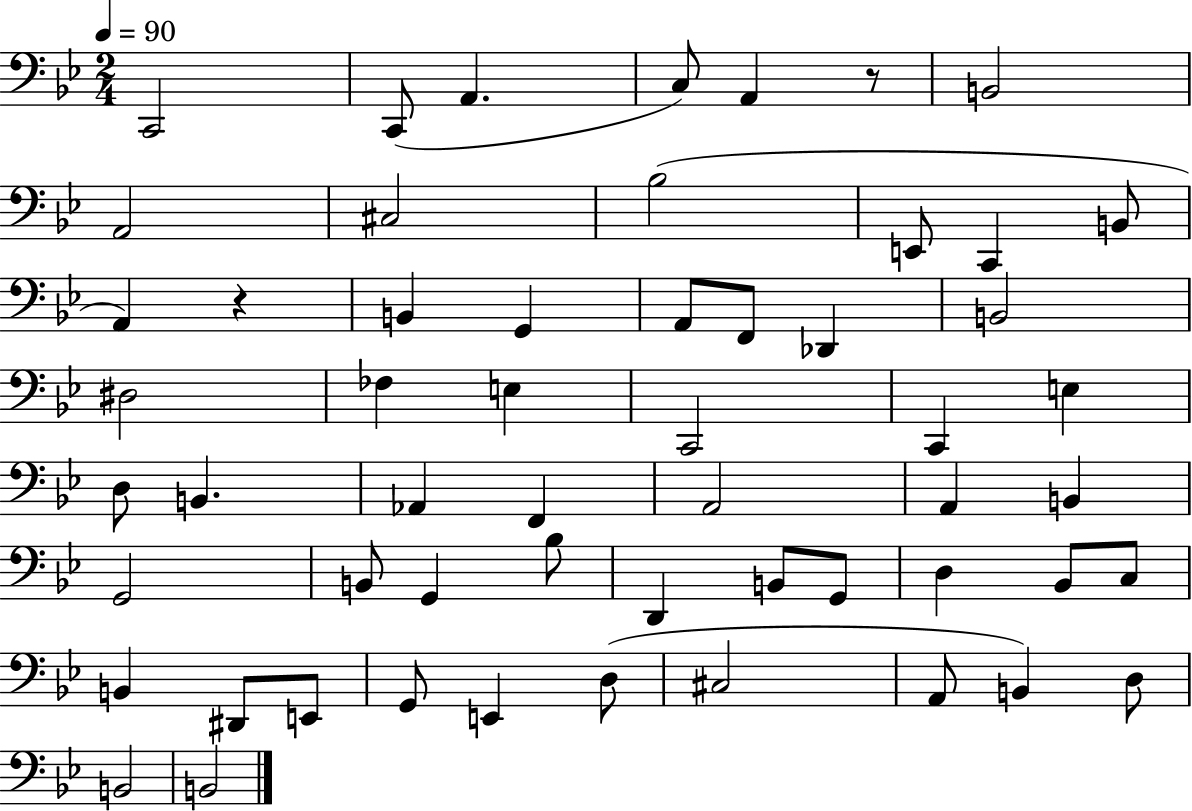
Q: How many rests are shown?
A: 2